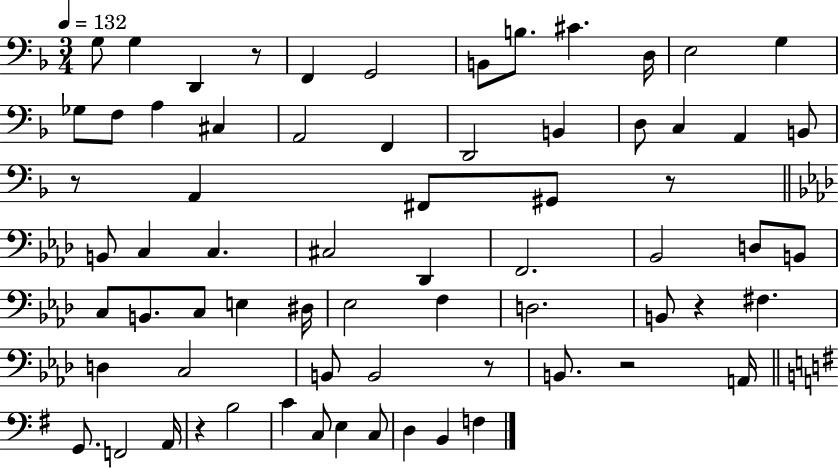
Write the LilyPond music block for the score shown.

{
  \clef bass
  \numericTimeSignature
  \time 3/4
  \key f \major
  \tempo 4 = 132
  g8 g4 d,4 r8 | f,4 g,2 | b,8 b8. cis'4. d16 | e2 g4 | \break ges8 f8 a4 cis4 | a,2 f,4 | d,2 b,4 | d8 c4 a,4 b,8 | \break r8 a,4 fis,8 gis,8 r8 | \bar "||" \break \key f \minor b,8 c4 c4. | cis2 des,4 | f,2. | bes,2 d8 b,8 | \break c8 b,8. c8 e4 dis16 | ees2 f4 | d2. | b,8 r4 fis4. | \break d4 c2 | b,8 b,2 r8 | b,8. r2 a,16 | \bar "||" \break \key e \minor g,8. f,2 a,16 | r4 b2 | c'4 c8 e4 c8 | d4 b,4 f4 | \break \bar "|."
}